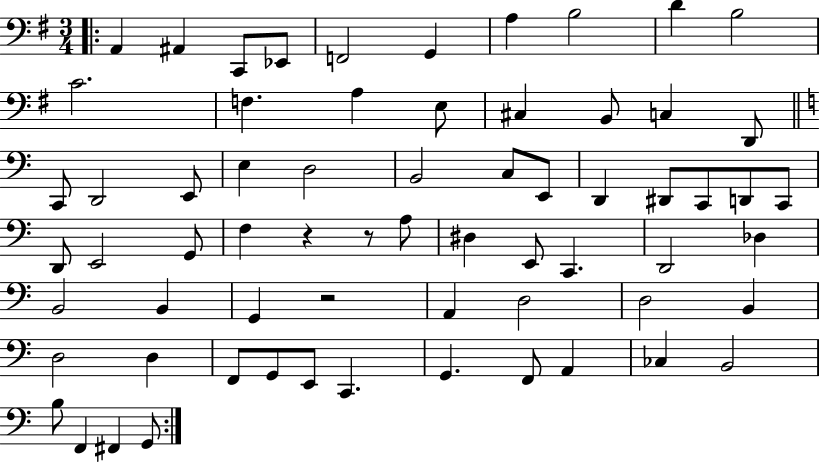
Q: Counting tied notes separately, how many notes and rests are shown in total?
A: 66